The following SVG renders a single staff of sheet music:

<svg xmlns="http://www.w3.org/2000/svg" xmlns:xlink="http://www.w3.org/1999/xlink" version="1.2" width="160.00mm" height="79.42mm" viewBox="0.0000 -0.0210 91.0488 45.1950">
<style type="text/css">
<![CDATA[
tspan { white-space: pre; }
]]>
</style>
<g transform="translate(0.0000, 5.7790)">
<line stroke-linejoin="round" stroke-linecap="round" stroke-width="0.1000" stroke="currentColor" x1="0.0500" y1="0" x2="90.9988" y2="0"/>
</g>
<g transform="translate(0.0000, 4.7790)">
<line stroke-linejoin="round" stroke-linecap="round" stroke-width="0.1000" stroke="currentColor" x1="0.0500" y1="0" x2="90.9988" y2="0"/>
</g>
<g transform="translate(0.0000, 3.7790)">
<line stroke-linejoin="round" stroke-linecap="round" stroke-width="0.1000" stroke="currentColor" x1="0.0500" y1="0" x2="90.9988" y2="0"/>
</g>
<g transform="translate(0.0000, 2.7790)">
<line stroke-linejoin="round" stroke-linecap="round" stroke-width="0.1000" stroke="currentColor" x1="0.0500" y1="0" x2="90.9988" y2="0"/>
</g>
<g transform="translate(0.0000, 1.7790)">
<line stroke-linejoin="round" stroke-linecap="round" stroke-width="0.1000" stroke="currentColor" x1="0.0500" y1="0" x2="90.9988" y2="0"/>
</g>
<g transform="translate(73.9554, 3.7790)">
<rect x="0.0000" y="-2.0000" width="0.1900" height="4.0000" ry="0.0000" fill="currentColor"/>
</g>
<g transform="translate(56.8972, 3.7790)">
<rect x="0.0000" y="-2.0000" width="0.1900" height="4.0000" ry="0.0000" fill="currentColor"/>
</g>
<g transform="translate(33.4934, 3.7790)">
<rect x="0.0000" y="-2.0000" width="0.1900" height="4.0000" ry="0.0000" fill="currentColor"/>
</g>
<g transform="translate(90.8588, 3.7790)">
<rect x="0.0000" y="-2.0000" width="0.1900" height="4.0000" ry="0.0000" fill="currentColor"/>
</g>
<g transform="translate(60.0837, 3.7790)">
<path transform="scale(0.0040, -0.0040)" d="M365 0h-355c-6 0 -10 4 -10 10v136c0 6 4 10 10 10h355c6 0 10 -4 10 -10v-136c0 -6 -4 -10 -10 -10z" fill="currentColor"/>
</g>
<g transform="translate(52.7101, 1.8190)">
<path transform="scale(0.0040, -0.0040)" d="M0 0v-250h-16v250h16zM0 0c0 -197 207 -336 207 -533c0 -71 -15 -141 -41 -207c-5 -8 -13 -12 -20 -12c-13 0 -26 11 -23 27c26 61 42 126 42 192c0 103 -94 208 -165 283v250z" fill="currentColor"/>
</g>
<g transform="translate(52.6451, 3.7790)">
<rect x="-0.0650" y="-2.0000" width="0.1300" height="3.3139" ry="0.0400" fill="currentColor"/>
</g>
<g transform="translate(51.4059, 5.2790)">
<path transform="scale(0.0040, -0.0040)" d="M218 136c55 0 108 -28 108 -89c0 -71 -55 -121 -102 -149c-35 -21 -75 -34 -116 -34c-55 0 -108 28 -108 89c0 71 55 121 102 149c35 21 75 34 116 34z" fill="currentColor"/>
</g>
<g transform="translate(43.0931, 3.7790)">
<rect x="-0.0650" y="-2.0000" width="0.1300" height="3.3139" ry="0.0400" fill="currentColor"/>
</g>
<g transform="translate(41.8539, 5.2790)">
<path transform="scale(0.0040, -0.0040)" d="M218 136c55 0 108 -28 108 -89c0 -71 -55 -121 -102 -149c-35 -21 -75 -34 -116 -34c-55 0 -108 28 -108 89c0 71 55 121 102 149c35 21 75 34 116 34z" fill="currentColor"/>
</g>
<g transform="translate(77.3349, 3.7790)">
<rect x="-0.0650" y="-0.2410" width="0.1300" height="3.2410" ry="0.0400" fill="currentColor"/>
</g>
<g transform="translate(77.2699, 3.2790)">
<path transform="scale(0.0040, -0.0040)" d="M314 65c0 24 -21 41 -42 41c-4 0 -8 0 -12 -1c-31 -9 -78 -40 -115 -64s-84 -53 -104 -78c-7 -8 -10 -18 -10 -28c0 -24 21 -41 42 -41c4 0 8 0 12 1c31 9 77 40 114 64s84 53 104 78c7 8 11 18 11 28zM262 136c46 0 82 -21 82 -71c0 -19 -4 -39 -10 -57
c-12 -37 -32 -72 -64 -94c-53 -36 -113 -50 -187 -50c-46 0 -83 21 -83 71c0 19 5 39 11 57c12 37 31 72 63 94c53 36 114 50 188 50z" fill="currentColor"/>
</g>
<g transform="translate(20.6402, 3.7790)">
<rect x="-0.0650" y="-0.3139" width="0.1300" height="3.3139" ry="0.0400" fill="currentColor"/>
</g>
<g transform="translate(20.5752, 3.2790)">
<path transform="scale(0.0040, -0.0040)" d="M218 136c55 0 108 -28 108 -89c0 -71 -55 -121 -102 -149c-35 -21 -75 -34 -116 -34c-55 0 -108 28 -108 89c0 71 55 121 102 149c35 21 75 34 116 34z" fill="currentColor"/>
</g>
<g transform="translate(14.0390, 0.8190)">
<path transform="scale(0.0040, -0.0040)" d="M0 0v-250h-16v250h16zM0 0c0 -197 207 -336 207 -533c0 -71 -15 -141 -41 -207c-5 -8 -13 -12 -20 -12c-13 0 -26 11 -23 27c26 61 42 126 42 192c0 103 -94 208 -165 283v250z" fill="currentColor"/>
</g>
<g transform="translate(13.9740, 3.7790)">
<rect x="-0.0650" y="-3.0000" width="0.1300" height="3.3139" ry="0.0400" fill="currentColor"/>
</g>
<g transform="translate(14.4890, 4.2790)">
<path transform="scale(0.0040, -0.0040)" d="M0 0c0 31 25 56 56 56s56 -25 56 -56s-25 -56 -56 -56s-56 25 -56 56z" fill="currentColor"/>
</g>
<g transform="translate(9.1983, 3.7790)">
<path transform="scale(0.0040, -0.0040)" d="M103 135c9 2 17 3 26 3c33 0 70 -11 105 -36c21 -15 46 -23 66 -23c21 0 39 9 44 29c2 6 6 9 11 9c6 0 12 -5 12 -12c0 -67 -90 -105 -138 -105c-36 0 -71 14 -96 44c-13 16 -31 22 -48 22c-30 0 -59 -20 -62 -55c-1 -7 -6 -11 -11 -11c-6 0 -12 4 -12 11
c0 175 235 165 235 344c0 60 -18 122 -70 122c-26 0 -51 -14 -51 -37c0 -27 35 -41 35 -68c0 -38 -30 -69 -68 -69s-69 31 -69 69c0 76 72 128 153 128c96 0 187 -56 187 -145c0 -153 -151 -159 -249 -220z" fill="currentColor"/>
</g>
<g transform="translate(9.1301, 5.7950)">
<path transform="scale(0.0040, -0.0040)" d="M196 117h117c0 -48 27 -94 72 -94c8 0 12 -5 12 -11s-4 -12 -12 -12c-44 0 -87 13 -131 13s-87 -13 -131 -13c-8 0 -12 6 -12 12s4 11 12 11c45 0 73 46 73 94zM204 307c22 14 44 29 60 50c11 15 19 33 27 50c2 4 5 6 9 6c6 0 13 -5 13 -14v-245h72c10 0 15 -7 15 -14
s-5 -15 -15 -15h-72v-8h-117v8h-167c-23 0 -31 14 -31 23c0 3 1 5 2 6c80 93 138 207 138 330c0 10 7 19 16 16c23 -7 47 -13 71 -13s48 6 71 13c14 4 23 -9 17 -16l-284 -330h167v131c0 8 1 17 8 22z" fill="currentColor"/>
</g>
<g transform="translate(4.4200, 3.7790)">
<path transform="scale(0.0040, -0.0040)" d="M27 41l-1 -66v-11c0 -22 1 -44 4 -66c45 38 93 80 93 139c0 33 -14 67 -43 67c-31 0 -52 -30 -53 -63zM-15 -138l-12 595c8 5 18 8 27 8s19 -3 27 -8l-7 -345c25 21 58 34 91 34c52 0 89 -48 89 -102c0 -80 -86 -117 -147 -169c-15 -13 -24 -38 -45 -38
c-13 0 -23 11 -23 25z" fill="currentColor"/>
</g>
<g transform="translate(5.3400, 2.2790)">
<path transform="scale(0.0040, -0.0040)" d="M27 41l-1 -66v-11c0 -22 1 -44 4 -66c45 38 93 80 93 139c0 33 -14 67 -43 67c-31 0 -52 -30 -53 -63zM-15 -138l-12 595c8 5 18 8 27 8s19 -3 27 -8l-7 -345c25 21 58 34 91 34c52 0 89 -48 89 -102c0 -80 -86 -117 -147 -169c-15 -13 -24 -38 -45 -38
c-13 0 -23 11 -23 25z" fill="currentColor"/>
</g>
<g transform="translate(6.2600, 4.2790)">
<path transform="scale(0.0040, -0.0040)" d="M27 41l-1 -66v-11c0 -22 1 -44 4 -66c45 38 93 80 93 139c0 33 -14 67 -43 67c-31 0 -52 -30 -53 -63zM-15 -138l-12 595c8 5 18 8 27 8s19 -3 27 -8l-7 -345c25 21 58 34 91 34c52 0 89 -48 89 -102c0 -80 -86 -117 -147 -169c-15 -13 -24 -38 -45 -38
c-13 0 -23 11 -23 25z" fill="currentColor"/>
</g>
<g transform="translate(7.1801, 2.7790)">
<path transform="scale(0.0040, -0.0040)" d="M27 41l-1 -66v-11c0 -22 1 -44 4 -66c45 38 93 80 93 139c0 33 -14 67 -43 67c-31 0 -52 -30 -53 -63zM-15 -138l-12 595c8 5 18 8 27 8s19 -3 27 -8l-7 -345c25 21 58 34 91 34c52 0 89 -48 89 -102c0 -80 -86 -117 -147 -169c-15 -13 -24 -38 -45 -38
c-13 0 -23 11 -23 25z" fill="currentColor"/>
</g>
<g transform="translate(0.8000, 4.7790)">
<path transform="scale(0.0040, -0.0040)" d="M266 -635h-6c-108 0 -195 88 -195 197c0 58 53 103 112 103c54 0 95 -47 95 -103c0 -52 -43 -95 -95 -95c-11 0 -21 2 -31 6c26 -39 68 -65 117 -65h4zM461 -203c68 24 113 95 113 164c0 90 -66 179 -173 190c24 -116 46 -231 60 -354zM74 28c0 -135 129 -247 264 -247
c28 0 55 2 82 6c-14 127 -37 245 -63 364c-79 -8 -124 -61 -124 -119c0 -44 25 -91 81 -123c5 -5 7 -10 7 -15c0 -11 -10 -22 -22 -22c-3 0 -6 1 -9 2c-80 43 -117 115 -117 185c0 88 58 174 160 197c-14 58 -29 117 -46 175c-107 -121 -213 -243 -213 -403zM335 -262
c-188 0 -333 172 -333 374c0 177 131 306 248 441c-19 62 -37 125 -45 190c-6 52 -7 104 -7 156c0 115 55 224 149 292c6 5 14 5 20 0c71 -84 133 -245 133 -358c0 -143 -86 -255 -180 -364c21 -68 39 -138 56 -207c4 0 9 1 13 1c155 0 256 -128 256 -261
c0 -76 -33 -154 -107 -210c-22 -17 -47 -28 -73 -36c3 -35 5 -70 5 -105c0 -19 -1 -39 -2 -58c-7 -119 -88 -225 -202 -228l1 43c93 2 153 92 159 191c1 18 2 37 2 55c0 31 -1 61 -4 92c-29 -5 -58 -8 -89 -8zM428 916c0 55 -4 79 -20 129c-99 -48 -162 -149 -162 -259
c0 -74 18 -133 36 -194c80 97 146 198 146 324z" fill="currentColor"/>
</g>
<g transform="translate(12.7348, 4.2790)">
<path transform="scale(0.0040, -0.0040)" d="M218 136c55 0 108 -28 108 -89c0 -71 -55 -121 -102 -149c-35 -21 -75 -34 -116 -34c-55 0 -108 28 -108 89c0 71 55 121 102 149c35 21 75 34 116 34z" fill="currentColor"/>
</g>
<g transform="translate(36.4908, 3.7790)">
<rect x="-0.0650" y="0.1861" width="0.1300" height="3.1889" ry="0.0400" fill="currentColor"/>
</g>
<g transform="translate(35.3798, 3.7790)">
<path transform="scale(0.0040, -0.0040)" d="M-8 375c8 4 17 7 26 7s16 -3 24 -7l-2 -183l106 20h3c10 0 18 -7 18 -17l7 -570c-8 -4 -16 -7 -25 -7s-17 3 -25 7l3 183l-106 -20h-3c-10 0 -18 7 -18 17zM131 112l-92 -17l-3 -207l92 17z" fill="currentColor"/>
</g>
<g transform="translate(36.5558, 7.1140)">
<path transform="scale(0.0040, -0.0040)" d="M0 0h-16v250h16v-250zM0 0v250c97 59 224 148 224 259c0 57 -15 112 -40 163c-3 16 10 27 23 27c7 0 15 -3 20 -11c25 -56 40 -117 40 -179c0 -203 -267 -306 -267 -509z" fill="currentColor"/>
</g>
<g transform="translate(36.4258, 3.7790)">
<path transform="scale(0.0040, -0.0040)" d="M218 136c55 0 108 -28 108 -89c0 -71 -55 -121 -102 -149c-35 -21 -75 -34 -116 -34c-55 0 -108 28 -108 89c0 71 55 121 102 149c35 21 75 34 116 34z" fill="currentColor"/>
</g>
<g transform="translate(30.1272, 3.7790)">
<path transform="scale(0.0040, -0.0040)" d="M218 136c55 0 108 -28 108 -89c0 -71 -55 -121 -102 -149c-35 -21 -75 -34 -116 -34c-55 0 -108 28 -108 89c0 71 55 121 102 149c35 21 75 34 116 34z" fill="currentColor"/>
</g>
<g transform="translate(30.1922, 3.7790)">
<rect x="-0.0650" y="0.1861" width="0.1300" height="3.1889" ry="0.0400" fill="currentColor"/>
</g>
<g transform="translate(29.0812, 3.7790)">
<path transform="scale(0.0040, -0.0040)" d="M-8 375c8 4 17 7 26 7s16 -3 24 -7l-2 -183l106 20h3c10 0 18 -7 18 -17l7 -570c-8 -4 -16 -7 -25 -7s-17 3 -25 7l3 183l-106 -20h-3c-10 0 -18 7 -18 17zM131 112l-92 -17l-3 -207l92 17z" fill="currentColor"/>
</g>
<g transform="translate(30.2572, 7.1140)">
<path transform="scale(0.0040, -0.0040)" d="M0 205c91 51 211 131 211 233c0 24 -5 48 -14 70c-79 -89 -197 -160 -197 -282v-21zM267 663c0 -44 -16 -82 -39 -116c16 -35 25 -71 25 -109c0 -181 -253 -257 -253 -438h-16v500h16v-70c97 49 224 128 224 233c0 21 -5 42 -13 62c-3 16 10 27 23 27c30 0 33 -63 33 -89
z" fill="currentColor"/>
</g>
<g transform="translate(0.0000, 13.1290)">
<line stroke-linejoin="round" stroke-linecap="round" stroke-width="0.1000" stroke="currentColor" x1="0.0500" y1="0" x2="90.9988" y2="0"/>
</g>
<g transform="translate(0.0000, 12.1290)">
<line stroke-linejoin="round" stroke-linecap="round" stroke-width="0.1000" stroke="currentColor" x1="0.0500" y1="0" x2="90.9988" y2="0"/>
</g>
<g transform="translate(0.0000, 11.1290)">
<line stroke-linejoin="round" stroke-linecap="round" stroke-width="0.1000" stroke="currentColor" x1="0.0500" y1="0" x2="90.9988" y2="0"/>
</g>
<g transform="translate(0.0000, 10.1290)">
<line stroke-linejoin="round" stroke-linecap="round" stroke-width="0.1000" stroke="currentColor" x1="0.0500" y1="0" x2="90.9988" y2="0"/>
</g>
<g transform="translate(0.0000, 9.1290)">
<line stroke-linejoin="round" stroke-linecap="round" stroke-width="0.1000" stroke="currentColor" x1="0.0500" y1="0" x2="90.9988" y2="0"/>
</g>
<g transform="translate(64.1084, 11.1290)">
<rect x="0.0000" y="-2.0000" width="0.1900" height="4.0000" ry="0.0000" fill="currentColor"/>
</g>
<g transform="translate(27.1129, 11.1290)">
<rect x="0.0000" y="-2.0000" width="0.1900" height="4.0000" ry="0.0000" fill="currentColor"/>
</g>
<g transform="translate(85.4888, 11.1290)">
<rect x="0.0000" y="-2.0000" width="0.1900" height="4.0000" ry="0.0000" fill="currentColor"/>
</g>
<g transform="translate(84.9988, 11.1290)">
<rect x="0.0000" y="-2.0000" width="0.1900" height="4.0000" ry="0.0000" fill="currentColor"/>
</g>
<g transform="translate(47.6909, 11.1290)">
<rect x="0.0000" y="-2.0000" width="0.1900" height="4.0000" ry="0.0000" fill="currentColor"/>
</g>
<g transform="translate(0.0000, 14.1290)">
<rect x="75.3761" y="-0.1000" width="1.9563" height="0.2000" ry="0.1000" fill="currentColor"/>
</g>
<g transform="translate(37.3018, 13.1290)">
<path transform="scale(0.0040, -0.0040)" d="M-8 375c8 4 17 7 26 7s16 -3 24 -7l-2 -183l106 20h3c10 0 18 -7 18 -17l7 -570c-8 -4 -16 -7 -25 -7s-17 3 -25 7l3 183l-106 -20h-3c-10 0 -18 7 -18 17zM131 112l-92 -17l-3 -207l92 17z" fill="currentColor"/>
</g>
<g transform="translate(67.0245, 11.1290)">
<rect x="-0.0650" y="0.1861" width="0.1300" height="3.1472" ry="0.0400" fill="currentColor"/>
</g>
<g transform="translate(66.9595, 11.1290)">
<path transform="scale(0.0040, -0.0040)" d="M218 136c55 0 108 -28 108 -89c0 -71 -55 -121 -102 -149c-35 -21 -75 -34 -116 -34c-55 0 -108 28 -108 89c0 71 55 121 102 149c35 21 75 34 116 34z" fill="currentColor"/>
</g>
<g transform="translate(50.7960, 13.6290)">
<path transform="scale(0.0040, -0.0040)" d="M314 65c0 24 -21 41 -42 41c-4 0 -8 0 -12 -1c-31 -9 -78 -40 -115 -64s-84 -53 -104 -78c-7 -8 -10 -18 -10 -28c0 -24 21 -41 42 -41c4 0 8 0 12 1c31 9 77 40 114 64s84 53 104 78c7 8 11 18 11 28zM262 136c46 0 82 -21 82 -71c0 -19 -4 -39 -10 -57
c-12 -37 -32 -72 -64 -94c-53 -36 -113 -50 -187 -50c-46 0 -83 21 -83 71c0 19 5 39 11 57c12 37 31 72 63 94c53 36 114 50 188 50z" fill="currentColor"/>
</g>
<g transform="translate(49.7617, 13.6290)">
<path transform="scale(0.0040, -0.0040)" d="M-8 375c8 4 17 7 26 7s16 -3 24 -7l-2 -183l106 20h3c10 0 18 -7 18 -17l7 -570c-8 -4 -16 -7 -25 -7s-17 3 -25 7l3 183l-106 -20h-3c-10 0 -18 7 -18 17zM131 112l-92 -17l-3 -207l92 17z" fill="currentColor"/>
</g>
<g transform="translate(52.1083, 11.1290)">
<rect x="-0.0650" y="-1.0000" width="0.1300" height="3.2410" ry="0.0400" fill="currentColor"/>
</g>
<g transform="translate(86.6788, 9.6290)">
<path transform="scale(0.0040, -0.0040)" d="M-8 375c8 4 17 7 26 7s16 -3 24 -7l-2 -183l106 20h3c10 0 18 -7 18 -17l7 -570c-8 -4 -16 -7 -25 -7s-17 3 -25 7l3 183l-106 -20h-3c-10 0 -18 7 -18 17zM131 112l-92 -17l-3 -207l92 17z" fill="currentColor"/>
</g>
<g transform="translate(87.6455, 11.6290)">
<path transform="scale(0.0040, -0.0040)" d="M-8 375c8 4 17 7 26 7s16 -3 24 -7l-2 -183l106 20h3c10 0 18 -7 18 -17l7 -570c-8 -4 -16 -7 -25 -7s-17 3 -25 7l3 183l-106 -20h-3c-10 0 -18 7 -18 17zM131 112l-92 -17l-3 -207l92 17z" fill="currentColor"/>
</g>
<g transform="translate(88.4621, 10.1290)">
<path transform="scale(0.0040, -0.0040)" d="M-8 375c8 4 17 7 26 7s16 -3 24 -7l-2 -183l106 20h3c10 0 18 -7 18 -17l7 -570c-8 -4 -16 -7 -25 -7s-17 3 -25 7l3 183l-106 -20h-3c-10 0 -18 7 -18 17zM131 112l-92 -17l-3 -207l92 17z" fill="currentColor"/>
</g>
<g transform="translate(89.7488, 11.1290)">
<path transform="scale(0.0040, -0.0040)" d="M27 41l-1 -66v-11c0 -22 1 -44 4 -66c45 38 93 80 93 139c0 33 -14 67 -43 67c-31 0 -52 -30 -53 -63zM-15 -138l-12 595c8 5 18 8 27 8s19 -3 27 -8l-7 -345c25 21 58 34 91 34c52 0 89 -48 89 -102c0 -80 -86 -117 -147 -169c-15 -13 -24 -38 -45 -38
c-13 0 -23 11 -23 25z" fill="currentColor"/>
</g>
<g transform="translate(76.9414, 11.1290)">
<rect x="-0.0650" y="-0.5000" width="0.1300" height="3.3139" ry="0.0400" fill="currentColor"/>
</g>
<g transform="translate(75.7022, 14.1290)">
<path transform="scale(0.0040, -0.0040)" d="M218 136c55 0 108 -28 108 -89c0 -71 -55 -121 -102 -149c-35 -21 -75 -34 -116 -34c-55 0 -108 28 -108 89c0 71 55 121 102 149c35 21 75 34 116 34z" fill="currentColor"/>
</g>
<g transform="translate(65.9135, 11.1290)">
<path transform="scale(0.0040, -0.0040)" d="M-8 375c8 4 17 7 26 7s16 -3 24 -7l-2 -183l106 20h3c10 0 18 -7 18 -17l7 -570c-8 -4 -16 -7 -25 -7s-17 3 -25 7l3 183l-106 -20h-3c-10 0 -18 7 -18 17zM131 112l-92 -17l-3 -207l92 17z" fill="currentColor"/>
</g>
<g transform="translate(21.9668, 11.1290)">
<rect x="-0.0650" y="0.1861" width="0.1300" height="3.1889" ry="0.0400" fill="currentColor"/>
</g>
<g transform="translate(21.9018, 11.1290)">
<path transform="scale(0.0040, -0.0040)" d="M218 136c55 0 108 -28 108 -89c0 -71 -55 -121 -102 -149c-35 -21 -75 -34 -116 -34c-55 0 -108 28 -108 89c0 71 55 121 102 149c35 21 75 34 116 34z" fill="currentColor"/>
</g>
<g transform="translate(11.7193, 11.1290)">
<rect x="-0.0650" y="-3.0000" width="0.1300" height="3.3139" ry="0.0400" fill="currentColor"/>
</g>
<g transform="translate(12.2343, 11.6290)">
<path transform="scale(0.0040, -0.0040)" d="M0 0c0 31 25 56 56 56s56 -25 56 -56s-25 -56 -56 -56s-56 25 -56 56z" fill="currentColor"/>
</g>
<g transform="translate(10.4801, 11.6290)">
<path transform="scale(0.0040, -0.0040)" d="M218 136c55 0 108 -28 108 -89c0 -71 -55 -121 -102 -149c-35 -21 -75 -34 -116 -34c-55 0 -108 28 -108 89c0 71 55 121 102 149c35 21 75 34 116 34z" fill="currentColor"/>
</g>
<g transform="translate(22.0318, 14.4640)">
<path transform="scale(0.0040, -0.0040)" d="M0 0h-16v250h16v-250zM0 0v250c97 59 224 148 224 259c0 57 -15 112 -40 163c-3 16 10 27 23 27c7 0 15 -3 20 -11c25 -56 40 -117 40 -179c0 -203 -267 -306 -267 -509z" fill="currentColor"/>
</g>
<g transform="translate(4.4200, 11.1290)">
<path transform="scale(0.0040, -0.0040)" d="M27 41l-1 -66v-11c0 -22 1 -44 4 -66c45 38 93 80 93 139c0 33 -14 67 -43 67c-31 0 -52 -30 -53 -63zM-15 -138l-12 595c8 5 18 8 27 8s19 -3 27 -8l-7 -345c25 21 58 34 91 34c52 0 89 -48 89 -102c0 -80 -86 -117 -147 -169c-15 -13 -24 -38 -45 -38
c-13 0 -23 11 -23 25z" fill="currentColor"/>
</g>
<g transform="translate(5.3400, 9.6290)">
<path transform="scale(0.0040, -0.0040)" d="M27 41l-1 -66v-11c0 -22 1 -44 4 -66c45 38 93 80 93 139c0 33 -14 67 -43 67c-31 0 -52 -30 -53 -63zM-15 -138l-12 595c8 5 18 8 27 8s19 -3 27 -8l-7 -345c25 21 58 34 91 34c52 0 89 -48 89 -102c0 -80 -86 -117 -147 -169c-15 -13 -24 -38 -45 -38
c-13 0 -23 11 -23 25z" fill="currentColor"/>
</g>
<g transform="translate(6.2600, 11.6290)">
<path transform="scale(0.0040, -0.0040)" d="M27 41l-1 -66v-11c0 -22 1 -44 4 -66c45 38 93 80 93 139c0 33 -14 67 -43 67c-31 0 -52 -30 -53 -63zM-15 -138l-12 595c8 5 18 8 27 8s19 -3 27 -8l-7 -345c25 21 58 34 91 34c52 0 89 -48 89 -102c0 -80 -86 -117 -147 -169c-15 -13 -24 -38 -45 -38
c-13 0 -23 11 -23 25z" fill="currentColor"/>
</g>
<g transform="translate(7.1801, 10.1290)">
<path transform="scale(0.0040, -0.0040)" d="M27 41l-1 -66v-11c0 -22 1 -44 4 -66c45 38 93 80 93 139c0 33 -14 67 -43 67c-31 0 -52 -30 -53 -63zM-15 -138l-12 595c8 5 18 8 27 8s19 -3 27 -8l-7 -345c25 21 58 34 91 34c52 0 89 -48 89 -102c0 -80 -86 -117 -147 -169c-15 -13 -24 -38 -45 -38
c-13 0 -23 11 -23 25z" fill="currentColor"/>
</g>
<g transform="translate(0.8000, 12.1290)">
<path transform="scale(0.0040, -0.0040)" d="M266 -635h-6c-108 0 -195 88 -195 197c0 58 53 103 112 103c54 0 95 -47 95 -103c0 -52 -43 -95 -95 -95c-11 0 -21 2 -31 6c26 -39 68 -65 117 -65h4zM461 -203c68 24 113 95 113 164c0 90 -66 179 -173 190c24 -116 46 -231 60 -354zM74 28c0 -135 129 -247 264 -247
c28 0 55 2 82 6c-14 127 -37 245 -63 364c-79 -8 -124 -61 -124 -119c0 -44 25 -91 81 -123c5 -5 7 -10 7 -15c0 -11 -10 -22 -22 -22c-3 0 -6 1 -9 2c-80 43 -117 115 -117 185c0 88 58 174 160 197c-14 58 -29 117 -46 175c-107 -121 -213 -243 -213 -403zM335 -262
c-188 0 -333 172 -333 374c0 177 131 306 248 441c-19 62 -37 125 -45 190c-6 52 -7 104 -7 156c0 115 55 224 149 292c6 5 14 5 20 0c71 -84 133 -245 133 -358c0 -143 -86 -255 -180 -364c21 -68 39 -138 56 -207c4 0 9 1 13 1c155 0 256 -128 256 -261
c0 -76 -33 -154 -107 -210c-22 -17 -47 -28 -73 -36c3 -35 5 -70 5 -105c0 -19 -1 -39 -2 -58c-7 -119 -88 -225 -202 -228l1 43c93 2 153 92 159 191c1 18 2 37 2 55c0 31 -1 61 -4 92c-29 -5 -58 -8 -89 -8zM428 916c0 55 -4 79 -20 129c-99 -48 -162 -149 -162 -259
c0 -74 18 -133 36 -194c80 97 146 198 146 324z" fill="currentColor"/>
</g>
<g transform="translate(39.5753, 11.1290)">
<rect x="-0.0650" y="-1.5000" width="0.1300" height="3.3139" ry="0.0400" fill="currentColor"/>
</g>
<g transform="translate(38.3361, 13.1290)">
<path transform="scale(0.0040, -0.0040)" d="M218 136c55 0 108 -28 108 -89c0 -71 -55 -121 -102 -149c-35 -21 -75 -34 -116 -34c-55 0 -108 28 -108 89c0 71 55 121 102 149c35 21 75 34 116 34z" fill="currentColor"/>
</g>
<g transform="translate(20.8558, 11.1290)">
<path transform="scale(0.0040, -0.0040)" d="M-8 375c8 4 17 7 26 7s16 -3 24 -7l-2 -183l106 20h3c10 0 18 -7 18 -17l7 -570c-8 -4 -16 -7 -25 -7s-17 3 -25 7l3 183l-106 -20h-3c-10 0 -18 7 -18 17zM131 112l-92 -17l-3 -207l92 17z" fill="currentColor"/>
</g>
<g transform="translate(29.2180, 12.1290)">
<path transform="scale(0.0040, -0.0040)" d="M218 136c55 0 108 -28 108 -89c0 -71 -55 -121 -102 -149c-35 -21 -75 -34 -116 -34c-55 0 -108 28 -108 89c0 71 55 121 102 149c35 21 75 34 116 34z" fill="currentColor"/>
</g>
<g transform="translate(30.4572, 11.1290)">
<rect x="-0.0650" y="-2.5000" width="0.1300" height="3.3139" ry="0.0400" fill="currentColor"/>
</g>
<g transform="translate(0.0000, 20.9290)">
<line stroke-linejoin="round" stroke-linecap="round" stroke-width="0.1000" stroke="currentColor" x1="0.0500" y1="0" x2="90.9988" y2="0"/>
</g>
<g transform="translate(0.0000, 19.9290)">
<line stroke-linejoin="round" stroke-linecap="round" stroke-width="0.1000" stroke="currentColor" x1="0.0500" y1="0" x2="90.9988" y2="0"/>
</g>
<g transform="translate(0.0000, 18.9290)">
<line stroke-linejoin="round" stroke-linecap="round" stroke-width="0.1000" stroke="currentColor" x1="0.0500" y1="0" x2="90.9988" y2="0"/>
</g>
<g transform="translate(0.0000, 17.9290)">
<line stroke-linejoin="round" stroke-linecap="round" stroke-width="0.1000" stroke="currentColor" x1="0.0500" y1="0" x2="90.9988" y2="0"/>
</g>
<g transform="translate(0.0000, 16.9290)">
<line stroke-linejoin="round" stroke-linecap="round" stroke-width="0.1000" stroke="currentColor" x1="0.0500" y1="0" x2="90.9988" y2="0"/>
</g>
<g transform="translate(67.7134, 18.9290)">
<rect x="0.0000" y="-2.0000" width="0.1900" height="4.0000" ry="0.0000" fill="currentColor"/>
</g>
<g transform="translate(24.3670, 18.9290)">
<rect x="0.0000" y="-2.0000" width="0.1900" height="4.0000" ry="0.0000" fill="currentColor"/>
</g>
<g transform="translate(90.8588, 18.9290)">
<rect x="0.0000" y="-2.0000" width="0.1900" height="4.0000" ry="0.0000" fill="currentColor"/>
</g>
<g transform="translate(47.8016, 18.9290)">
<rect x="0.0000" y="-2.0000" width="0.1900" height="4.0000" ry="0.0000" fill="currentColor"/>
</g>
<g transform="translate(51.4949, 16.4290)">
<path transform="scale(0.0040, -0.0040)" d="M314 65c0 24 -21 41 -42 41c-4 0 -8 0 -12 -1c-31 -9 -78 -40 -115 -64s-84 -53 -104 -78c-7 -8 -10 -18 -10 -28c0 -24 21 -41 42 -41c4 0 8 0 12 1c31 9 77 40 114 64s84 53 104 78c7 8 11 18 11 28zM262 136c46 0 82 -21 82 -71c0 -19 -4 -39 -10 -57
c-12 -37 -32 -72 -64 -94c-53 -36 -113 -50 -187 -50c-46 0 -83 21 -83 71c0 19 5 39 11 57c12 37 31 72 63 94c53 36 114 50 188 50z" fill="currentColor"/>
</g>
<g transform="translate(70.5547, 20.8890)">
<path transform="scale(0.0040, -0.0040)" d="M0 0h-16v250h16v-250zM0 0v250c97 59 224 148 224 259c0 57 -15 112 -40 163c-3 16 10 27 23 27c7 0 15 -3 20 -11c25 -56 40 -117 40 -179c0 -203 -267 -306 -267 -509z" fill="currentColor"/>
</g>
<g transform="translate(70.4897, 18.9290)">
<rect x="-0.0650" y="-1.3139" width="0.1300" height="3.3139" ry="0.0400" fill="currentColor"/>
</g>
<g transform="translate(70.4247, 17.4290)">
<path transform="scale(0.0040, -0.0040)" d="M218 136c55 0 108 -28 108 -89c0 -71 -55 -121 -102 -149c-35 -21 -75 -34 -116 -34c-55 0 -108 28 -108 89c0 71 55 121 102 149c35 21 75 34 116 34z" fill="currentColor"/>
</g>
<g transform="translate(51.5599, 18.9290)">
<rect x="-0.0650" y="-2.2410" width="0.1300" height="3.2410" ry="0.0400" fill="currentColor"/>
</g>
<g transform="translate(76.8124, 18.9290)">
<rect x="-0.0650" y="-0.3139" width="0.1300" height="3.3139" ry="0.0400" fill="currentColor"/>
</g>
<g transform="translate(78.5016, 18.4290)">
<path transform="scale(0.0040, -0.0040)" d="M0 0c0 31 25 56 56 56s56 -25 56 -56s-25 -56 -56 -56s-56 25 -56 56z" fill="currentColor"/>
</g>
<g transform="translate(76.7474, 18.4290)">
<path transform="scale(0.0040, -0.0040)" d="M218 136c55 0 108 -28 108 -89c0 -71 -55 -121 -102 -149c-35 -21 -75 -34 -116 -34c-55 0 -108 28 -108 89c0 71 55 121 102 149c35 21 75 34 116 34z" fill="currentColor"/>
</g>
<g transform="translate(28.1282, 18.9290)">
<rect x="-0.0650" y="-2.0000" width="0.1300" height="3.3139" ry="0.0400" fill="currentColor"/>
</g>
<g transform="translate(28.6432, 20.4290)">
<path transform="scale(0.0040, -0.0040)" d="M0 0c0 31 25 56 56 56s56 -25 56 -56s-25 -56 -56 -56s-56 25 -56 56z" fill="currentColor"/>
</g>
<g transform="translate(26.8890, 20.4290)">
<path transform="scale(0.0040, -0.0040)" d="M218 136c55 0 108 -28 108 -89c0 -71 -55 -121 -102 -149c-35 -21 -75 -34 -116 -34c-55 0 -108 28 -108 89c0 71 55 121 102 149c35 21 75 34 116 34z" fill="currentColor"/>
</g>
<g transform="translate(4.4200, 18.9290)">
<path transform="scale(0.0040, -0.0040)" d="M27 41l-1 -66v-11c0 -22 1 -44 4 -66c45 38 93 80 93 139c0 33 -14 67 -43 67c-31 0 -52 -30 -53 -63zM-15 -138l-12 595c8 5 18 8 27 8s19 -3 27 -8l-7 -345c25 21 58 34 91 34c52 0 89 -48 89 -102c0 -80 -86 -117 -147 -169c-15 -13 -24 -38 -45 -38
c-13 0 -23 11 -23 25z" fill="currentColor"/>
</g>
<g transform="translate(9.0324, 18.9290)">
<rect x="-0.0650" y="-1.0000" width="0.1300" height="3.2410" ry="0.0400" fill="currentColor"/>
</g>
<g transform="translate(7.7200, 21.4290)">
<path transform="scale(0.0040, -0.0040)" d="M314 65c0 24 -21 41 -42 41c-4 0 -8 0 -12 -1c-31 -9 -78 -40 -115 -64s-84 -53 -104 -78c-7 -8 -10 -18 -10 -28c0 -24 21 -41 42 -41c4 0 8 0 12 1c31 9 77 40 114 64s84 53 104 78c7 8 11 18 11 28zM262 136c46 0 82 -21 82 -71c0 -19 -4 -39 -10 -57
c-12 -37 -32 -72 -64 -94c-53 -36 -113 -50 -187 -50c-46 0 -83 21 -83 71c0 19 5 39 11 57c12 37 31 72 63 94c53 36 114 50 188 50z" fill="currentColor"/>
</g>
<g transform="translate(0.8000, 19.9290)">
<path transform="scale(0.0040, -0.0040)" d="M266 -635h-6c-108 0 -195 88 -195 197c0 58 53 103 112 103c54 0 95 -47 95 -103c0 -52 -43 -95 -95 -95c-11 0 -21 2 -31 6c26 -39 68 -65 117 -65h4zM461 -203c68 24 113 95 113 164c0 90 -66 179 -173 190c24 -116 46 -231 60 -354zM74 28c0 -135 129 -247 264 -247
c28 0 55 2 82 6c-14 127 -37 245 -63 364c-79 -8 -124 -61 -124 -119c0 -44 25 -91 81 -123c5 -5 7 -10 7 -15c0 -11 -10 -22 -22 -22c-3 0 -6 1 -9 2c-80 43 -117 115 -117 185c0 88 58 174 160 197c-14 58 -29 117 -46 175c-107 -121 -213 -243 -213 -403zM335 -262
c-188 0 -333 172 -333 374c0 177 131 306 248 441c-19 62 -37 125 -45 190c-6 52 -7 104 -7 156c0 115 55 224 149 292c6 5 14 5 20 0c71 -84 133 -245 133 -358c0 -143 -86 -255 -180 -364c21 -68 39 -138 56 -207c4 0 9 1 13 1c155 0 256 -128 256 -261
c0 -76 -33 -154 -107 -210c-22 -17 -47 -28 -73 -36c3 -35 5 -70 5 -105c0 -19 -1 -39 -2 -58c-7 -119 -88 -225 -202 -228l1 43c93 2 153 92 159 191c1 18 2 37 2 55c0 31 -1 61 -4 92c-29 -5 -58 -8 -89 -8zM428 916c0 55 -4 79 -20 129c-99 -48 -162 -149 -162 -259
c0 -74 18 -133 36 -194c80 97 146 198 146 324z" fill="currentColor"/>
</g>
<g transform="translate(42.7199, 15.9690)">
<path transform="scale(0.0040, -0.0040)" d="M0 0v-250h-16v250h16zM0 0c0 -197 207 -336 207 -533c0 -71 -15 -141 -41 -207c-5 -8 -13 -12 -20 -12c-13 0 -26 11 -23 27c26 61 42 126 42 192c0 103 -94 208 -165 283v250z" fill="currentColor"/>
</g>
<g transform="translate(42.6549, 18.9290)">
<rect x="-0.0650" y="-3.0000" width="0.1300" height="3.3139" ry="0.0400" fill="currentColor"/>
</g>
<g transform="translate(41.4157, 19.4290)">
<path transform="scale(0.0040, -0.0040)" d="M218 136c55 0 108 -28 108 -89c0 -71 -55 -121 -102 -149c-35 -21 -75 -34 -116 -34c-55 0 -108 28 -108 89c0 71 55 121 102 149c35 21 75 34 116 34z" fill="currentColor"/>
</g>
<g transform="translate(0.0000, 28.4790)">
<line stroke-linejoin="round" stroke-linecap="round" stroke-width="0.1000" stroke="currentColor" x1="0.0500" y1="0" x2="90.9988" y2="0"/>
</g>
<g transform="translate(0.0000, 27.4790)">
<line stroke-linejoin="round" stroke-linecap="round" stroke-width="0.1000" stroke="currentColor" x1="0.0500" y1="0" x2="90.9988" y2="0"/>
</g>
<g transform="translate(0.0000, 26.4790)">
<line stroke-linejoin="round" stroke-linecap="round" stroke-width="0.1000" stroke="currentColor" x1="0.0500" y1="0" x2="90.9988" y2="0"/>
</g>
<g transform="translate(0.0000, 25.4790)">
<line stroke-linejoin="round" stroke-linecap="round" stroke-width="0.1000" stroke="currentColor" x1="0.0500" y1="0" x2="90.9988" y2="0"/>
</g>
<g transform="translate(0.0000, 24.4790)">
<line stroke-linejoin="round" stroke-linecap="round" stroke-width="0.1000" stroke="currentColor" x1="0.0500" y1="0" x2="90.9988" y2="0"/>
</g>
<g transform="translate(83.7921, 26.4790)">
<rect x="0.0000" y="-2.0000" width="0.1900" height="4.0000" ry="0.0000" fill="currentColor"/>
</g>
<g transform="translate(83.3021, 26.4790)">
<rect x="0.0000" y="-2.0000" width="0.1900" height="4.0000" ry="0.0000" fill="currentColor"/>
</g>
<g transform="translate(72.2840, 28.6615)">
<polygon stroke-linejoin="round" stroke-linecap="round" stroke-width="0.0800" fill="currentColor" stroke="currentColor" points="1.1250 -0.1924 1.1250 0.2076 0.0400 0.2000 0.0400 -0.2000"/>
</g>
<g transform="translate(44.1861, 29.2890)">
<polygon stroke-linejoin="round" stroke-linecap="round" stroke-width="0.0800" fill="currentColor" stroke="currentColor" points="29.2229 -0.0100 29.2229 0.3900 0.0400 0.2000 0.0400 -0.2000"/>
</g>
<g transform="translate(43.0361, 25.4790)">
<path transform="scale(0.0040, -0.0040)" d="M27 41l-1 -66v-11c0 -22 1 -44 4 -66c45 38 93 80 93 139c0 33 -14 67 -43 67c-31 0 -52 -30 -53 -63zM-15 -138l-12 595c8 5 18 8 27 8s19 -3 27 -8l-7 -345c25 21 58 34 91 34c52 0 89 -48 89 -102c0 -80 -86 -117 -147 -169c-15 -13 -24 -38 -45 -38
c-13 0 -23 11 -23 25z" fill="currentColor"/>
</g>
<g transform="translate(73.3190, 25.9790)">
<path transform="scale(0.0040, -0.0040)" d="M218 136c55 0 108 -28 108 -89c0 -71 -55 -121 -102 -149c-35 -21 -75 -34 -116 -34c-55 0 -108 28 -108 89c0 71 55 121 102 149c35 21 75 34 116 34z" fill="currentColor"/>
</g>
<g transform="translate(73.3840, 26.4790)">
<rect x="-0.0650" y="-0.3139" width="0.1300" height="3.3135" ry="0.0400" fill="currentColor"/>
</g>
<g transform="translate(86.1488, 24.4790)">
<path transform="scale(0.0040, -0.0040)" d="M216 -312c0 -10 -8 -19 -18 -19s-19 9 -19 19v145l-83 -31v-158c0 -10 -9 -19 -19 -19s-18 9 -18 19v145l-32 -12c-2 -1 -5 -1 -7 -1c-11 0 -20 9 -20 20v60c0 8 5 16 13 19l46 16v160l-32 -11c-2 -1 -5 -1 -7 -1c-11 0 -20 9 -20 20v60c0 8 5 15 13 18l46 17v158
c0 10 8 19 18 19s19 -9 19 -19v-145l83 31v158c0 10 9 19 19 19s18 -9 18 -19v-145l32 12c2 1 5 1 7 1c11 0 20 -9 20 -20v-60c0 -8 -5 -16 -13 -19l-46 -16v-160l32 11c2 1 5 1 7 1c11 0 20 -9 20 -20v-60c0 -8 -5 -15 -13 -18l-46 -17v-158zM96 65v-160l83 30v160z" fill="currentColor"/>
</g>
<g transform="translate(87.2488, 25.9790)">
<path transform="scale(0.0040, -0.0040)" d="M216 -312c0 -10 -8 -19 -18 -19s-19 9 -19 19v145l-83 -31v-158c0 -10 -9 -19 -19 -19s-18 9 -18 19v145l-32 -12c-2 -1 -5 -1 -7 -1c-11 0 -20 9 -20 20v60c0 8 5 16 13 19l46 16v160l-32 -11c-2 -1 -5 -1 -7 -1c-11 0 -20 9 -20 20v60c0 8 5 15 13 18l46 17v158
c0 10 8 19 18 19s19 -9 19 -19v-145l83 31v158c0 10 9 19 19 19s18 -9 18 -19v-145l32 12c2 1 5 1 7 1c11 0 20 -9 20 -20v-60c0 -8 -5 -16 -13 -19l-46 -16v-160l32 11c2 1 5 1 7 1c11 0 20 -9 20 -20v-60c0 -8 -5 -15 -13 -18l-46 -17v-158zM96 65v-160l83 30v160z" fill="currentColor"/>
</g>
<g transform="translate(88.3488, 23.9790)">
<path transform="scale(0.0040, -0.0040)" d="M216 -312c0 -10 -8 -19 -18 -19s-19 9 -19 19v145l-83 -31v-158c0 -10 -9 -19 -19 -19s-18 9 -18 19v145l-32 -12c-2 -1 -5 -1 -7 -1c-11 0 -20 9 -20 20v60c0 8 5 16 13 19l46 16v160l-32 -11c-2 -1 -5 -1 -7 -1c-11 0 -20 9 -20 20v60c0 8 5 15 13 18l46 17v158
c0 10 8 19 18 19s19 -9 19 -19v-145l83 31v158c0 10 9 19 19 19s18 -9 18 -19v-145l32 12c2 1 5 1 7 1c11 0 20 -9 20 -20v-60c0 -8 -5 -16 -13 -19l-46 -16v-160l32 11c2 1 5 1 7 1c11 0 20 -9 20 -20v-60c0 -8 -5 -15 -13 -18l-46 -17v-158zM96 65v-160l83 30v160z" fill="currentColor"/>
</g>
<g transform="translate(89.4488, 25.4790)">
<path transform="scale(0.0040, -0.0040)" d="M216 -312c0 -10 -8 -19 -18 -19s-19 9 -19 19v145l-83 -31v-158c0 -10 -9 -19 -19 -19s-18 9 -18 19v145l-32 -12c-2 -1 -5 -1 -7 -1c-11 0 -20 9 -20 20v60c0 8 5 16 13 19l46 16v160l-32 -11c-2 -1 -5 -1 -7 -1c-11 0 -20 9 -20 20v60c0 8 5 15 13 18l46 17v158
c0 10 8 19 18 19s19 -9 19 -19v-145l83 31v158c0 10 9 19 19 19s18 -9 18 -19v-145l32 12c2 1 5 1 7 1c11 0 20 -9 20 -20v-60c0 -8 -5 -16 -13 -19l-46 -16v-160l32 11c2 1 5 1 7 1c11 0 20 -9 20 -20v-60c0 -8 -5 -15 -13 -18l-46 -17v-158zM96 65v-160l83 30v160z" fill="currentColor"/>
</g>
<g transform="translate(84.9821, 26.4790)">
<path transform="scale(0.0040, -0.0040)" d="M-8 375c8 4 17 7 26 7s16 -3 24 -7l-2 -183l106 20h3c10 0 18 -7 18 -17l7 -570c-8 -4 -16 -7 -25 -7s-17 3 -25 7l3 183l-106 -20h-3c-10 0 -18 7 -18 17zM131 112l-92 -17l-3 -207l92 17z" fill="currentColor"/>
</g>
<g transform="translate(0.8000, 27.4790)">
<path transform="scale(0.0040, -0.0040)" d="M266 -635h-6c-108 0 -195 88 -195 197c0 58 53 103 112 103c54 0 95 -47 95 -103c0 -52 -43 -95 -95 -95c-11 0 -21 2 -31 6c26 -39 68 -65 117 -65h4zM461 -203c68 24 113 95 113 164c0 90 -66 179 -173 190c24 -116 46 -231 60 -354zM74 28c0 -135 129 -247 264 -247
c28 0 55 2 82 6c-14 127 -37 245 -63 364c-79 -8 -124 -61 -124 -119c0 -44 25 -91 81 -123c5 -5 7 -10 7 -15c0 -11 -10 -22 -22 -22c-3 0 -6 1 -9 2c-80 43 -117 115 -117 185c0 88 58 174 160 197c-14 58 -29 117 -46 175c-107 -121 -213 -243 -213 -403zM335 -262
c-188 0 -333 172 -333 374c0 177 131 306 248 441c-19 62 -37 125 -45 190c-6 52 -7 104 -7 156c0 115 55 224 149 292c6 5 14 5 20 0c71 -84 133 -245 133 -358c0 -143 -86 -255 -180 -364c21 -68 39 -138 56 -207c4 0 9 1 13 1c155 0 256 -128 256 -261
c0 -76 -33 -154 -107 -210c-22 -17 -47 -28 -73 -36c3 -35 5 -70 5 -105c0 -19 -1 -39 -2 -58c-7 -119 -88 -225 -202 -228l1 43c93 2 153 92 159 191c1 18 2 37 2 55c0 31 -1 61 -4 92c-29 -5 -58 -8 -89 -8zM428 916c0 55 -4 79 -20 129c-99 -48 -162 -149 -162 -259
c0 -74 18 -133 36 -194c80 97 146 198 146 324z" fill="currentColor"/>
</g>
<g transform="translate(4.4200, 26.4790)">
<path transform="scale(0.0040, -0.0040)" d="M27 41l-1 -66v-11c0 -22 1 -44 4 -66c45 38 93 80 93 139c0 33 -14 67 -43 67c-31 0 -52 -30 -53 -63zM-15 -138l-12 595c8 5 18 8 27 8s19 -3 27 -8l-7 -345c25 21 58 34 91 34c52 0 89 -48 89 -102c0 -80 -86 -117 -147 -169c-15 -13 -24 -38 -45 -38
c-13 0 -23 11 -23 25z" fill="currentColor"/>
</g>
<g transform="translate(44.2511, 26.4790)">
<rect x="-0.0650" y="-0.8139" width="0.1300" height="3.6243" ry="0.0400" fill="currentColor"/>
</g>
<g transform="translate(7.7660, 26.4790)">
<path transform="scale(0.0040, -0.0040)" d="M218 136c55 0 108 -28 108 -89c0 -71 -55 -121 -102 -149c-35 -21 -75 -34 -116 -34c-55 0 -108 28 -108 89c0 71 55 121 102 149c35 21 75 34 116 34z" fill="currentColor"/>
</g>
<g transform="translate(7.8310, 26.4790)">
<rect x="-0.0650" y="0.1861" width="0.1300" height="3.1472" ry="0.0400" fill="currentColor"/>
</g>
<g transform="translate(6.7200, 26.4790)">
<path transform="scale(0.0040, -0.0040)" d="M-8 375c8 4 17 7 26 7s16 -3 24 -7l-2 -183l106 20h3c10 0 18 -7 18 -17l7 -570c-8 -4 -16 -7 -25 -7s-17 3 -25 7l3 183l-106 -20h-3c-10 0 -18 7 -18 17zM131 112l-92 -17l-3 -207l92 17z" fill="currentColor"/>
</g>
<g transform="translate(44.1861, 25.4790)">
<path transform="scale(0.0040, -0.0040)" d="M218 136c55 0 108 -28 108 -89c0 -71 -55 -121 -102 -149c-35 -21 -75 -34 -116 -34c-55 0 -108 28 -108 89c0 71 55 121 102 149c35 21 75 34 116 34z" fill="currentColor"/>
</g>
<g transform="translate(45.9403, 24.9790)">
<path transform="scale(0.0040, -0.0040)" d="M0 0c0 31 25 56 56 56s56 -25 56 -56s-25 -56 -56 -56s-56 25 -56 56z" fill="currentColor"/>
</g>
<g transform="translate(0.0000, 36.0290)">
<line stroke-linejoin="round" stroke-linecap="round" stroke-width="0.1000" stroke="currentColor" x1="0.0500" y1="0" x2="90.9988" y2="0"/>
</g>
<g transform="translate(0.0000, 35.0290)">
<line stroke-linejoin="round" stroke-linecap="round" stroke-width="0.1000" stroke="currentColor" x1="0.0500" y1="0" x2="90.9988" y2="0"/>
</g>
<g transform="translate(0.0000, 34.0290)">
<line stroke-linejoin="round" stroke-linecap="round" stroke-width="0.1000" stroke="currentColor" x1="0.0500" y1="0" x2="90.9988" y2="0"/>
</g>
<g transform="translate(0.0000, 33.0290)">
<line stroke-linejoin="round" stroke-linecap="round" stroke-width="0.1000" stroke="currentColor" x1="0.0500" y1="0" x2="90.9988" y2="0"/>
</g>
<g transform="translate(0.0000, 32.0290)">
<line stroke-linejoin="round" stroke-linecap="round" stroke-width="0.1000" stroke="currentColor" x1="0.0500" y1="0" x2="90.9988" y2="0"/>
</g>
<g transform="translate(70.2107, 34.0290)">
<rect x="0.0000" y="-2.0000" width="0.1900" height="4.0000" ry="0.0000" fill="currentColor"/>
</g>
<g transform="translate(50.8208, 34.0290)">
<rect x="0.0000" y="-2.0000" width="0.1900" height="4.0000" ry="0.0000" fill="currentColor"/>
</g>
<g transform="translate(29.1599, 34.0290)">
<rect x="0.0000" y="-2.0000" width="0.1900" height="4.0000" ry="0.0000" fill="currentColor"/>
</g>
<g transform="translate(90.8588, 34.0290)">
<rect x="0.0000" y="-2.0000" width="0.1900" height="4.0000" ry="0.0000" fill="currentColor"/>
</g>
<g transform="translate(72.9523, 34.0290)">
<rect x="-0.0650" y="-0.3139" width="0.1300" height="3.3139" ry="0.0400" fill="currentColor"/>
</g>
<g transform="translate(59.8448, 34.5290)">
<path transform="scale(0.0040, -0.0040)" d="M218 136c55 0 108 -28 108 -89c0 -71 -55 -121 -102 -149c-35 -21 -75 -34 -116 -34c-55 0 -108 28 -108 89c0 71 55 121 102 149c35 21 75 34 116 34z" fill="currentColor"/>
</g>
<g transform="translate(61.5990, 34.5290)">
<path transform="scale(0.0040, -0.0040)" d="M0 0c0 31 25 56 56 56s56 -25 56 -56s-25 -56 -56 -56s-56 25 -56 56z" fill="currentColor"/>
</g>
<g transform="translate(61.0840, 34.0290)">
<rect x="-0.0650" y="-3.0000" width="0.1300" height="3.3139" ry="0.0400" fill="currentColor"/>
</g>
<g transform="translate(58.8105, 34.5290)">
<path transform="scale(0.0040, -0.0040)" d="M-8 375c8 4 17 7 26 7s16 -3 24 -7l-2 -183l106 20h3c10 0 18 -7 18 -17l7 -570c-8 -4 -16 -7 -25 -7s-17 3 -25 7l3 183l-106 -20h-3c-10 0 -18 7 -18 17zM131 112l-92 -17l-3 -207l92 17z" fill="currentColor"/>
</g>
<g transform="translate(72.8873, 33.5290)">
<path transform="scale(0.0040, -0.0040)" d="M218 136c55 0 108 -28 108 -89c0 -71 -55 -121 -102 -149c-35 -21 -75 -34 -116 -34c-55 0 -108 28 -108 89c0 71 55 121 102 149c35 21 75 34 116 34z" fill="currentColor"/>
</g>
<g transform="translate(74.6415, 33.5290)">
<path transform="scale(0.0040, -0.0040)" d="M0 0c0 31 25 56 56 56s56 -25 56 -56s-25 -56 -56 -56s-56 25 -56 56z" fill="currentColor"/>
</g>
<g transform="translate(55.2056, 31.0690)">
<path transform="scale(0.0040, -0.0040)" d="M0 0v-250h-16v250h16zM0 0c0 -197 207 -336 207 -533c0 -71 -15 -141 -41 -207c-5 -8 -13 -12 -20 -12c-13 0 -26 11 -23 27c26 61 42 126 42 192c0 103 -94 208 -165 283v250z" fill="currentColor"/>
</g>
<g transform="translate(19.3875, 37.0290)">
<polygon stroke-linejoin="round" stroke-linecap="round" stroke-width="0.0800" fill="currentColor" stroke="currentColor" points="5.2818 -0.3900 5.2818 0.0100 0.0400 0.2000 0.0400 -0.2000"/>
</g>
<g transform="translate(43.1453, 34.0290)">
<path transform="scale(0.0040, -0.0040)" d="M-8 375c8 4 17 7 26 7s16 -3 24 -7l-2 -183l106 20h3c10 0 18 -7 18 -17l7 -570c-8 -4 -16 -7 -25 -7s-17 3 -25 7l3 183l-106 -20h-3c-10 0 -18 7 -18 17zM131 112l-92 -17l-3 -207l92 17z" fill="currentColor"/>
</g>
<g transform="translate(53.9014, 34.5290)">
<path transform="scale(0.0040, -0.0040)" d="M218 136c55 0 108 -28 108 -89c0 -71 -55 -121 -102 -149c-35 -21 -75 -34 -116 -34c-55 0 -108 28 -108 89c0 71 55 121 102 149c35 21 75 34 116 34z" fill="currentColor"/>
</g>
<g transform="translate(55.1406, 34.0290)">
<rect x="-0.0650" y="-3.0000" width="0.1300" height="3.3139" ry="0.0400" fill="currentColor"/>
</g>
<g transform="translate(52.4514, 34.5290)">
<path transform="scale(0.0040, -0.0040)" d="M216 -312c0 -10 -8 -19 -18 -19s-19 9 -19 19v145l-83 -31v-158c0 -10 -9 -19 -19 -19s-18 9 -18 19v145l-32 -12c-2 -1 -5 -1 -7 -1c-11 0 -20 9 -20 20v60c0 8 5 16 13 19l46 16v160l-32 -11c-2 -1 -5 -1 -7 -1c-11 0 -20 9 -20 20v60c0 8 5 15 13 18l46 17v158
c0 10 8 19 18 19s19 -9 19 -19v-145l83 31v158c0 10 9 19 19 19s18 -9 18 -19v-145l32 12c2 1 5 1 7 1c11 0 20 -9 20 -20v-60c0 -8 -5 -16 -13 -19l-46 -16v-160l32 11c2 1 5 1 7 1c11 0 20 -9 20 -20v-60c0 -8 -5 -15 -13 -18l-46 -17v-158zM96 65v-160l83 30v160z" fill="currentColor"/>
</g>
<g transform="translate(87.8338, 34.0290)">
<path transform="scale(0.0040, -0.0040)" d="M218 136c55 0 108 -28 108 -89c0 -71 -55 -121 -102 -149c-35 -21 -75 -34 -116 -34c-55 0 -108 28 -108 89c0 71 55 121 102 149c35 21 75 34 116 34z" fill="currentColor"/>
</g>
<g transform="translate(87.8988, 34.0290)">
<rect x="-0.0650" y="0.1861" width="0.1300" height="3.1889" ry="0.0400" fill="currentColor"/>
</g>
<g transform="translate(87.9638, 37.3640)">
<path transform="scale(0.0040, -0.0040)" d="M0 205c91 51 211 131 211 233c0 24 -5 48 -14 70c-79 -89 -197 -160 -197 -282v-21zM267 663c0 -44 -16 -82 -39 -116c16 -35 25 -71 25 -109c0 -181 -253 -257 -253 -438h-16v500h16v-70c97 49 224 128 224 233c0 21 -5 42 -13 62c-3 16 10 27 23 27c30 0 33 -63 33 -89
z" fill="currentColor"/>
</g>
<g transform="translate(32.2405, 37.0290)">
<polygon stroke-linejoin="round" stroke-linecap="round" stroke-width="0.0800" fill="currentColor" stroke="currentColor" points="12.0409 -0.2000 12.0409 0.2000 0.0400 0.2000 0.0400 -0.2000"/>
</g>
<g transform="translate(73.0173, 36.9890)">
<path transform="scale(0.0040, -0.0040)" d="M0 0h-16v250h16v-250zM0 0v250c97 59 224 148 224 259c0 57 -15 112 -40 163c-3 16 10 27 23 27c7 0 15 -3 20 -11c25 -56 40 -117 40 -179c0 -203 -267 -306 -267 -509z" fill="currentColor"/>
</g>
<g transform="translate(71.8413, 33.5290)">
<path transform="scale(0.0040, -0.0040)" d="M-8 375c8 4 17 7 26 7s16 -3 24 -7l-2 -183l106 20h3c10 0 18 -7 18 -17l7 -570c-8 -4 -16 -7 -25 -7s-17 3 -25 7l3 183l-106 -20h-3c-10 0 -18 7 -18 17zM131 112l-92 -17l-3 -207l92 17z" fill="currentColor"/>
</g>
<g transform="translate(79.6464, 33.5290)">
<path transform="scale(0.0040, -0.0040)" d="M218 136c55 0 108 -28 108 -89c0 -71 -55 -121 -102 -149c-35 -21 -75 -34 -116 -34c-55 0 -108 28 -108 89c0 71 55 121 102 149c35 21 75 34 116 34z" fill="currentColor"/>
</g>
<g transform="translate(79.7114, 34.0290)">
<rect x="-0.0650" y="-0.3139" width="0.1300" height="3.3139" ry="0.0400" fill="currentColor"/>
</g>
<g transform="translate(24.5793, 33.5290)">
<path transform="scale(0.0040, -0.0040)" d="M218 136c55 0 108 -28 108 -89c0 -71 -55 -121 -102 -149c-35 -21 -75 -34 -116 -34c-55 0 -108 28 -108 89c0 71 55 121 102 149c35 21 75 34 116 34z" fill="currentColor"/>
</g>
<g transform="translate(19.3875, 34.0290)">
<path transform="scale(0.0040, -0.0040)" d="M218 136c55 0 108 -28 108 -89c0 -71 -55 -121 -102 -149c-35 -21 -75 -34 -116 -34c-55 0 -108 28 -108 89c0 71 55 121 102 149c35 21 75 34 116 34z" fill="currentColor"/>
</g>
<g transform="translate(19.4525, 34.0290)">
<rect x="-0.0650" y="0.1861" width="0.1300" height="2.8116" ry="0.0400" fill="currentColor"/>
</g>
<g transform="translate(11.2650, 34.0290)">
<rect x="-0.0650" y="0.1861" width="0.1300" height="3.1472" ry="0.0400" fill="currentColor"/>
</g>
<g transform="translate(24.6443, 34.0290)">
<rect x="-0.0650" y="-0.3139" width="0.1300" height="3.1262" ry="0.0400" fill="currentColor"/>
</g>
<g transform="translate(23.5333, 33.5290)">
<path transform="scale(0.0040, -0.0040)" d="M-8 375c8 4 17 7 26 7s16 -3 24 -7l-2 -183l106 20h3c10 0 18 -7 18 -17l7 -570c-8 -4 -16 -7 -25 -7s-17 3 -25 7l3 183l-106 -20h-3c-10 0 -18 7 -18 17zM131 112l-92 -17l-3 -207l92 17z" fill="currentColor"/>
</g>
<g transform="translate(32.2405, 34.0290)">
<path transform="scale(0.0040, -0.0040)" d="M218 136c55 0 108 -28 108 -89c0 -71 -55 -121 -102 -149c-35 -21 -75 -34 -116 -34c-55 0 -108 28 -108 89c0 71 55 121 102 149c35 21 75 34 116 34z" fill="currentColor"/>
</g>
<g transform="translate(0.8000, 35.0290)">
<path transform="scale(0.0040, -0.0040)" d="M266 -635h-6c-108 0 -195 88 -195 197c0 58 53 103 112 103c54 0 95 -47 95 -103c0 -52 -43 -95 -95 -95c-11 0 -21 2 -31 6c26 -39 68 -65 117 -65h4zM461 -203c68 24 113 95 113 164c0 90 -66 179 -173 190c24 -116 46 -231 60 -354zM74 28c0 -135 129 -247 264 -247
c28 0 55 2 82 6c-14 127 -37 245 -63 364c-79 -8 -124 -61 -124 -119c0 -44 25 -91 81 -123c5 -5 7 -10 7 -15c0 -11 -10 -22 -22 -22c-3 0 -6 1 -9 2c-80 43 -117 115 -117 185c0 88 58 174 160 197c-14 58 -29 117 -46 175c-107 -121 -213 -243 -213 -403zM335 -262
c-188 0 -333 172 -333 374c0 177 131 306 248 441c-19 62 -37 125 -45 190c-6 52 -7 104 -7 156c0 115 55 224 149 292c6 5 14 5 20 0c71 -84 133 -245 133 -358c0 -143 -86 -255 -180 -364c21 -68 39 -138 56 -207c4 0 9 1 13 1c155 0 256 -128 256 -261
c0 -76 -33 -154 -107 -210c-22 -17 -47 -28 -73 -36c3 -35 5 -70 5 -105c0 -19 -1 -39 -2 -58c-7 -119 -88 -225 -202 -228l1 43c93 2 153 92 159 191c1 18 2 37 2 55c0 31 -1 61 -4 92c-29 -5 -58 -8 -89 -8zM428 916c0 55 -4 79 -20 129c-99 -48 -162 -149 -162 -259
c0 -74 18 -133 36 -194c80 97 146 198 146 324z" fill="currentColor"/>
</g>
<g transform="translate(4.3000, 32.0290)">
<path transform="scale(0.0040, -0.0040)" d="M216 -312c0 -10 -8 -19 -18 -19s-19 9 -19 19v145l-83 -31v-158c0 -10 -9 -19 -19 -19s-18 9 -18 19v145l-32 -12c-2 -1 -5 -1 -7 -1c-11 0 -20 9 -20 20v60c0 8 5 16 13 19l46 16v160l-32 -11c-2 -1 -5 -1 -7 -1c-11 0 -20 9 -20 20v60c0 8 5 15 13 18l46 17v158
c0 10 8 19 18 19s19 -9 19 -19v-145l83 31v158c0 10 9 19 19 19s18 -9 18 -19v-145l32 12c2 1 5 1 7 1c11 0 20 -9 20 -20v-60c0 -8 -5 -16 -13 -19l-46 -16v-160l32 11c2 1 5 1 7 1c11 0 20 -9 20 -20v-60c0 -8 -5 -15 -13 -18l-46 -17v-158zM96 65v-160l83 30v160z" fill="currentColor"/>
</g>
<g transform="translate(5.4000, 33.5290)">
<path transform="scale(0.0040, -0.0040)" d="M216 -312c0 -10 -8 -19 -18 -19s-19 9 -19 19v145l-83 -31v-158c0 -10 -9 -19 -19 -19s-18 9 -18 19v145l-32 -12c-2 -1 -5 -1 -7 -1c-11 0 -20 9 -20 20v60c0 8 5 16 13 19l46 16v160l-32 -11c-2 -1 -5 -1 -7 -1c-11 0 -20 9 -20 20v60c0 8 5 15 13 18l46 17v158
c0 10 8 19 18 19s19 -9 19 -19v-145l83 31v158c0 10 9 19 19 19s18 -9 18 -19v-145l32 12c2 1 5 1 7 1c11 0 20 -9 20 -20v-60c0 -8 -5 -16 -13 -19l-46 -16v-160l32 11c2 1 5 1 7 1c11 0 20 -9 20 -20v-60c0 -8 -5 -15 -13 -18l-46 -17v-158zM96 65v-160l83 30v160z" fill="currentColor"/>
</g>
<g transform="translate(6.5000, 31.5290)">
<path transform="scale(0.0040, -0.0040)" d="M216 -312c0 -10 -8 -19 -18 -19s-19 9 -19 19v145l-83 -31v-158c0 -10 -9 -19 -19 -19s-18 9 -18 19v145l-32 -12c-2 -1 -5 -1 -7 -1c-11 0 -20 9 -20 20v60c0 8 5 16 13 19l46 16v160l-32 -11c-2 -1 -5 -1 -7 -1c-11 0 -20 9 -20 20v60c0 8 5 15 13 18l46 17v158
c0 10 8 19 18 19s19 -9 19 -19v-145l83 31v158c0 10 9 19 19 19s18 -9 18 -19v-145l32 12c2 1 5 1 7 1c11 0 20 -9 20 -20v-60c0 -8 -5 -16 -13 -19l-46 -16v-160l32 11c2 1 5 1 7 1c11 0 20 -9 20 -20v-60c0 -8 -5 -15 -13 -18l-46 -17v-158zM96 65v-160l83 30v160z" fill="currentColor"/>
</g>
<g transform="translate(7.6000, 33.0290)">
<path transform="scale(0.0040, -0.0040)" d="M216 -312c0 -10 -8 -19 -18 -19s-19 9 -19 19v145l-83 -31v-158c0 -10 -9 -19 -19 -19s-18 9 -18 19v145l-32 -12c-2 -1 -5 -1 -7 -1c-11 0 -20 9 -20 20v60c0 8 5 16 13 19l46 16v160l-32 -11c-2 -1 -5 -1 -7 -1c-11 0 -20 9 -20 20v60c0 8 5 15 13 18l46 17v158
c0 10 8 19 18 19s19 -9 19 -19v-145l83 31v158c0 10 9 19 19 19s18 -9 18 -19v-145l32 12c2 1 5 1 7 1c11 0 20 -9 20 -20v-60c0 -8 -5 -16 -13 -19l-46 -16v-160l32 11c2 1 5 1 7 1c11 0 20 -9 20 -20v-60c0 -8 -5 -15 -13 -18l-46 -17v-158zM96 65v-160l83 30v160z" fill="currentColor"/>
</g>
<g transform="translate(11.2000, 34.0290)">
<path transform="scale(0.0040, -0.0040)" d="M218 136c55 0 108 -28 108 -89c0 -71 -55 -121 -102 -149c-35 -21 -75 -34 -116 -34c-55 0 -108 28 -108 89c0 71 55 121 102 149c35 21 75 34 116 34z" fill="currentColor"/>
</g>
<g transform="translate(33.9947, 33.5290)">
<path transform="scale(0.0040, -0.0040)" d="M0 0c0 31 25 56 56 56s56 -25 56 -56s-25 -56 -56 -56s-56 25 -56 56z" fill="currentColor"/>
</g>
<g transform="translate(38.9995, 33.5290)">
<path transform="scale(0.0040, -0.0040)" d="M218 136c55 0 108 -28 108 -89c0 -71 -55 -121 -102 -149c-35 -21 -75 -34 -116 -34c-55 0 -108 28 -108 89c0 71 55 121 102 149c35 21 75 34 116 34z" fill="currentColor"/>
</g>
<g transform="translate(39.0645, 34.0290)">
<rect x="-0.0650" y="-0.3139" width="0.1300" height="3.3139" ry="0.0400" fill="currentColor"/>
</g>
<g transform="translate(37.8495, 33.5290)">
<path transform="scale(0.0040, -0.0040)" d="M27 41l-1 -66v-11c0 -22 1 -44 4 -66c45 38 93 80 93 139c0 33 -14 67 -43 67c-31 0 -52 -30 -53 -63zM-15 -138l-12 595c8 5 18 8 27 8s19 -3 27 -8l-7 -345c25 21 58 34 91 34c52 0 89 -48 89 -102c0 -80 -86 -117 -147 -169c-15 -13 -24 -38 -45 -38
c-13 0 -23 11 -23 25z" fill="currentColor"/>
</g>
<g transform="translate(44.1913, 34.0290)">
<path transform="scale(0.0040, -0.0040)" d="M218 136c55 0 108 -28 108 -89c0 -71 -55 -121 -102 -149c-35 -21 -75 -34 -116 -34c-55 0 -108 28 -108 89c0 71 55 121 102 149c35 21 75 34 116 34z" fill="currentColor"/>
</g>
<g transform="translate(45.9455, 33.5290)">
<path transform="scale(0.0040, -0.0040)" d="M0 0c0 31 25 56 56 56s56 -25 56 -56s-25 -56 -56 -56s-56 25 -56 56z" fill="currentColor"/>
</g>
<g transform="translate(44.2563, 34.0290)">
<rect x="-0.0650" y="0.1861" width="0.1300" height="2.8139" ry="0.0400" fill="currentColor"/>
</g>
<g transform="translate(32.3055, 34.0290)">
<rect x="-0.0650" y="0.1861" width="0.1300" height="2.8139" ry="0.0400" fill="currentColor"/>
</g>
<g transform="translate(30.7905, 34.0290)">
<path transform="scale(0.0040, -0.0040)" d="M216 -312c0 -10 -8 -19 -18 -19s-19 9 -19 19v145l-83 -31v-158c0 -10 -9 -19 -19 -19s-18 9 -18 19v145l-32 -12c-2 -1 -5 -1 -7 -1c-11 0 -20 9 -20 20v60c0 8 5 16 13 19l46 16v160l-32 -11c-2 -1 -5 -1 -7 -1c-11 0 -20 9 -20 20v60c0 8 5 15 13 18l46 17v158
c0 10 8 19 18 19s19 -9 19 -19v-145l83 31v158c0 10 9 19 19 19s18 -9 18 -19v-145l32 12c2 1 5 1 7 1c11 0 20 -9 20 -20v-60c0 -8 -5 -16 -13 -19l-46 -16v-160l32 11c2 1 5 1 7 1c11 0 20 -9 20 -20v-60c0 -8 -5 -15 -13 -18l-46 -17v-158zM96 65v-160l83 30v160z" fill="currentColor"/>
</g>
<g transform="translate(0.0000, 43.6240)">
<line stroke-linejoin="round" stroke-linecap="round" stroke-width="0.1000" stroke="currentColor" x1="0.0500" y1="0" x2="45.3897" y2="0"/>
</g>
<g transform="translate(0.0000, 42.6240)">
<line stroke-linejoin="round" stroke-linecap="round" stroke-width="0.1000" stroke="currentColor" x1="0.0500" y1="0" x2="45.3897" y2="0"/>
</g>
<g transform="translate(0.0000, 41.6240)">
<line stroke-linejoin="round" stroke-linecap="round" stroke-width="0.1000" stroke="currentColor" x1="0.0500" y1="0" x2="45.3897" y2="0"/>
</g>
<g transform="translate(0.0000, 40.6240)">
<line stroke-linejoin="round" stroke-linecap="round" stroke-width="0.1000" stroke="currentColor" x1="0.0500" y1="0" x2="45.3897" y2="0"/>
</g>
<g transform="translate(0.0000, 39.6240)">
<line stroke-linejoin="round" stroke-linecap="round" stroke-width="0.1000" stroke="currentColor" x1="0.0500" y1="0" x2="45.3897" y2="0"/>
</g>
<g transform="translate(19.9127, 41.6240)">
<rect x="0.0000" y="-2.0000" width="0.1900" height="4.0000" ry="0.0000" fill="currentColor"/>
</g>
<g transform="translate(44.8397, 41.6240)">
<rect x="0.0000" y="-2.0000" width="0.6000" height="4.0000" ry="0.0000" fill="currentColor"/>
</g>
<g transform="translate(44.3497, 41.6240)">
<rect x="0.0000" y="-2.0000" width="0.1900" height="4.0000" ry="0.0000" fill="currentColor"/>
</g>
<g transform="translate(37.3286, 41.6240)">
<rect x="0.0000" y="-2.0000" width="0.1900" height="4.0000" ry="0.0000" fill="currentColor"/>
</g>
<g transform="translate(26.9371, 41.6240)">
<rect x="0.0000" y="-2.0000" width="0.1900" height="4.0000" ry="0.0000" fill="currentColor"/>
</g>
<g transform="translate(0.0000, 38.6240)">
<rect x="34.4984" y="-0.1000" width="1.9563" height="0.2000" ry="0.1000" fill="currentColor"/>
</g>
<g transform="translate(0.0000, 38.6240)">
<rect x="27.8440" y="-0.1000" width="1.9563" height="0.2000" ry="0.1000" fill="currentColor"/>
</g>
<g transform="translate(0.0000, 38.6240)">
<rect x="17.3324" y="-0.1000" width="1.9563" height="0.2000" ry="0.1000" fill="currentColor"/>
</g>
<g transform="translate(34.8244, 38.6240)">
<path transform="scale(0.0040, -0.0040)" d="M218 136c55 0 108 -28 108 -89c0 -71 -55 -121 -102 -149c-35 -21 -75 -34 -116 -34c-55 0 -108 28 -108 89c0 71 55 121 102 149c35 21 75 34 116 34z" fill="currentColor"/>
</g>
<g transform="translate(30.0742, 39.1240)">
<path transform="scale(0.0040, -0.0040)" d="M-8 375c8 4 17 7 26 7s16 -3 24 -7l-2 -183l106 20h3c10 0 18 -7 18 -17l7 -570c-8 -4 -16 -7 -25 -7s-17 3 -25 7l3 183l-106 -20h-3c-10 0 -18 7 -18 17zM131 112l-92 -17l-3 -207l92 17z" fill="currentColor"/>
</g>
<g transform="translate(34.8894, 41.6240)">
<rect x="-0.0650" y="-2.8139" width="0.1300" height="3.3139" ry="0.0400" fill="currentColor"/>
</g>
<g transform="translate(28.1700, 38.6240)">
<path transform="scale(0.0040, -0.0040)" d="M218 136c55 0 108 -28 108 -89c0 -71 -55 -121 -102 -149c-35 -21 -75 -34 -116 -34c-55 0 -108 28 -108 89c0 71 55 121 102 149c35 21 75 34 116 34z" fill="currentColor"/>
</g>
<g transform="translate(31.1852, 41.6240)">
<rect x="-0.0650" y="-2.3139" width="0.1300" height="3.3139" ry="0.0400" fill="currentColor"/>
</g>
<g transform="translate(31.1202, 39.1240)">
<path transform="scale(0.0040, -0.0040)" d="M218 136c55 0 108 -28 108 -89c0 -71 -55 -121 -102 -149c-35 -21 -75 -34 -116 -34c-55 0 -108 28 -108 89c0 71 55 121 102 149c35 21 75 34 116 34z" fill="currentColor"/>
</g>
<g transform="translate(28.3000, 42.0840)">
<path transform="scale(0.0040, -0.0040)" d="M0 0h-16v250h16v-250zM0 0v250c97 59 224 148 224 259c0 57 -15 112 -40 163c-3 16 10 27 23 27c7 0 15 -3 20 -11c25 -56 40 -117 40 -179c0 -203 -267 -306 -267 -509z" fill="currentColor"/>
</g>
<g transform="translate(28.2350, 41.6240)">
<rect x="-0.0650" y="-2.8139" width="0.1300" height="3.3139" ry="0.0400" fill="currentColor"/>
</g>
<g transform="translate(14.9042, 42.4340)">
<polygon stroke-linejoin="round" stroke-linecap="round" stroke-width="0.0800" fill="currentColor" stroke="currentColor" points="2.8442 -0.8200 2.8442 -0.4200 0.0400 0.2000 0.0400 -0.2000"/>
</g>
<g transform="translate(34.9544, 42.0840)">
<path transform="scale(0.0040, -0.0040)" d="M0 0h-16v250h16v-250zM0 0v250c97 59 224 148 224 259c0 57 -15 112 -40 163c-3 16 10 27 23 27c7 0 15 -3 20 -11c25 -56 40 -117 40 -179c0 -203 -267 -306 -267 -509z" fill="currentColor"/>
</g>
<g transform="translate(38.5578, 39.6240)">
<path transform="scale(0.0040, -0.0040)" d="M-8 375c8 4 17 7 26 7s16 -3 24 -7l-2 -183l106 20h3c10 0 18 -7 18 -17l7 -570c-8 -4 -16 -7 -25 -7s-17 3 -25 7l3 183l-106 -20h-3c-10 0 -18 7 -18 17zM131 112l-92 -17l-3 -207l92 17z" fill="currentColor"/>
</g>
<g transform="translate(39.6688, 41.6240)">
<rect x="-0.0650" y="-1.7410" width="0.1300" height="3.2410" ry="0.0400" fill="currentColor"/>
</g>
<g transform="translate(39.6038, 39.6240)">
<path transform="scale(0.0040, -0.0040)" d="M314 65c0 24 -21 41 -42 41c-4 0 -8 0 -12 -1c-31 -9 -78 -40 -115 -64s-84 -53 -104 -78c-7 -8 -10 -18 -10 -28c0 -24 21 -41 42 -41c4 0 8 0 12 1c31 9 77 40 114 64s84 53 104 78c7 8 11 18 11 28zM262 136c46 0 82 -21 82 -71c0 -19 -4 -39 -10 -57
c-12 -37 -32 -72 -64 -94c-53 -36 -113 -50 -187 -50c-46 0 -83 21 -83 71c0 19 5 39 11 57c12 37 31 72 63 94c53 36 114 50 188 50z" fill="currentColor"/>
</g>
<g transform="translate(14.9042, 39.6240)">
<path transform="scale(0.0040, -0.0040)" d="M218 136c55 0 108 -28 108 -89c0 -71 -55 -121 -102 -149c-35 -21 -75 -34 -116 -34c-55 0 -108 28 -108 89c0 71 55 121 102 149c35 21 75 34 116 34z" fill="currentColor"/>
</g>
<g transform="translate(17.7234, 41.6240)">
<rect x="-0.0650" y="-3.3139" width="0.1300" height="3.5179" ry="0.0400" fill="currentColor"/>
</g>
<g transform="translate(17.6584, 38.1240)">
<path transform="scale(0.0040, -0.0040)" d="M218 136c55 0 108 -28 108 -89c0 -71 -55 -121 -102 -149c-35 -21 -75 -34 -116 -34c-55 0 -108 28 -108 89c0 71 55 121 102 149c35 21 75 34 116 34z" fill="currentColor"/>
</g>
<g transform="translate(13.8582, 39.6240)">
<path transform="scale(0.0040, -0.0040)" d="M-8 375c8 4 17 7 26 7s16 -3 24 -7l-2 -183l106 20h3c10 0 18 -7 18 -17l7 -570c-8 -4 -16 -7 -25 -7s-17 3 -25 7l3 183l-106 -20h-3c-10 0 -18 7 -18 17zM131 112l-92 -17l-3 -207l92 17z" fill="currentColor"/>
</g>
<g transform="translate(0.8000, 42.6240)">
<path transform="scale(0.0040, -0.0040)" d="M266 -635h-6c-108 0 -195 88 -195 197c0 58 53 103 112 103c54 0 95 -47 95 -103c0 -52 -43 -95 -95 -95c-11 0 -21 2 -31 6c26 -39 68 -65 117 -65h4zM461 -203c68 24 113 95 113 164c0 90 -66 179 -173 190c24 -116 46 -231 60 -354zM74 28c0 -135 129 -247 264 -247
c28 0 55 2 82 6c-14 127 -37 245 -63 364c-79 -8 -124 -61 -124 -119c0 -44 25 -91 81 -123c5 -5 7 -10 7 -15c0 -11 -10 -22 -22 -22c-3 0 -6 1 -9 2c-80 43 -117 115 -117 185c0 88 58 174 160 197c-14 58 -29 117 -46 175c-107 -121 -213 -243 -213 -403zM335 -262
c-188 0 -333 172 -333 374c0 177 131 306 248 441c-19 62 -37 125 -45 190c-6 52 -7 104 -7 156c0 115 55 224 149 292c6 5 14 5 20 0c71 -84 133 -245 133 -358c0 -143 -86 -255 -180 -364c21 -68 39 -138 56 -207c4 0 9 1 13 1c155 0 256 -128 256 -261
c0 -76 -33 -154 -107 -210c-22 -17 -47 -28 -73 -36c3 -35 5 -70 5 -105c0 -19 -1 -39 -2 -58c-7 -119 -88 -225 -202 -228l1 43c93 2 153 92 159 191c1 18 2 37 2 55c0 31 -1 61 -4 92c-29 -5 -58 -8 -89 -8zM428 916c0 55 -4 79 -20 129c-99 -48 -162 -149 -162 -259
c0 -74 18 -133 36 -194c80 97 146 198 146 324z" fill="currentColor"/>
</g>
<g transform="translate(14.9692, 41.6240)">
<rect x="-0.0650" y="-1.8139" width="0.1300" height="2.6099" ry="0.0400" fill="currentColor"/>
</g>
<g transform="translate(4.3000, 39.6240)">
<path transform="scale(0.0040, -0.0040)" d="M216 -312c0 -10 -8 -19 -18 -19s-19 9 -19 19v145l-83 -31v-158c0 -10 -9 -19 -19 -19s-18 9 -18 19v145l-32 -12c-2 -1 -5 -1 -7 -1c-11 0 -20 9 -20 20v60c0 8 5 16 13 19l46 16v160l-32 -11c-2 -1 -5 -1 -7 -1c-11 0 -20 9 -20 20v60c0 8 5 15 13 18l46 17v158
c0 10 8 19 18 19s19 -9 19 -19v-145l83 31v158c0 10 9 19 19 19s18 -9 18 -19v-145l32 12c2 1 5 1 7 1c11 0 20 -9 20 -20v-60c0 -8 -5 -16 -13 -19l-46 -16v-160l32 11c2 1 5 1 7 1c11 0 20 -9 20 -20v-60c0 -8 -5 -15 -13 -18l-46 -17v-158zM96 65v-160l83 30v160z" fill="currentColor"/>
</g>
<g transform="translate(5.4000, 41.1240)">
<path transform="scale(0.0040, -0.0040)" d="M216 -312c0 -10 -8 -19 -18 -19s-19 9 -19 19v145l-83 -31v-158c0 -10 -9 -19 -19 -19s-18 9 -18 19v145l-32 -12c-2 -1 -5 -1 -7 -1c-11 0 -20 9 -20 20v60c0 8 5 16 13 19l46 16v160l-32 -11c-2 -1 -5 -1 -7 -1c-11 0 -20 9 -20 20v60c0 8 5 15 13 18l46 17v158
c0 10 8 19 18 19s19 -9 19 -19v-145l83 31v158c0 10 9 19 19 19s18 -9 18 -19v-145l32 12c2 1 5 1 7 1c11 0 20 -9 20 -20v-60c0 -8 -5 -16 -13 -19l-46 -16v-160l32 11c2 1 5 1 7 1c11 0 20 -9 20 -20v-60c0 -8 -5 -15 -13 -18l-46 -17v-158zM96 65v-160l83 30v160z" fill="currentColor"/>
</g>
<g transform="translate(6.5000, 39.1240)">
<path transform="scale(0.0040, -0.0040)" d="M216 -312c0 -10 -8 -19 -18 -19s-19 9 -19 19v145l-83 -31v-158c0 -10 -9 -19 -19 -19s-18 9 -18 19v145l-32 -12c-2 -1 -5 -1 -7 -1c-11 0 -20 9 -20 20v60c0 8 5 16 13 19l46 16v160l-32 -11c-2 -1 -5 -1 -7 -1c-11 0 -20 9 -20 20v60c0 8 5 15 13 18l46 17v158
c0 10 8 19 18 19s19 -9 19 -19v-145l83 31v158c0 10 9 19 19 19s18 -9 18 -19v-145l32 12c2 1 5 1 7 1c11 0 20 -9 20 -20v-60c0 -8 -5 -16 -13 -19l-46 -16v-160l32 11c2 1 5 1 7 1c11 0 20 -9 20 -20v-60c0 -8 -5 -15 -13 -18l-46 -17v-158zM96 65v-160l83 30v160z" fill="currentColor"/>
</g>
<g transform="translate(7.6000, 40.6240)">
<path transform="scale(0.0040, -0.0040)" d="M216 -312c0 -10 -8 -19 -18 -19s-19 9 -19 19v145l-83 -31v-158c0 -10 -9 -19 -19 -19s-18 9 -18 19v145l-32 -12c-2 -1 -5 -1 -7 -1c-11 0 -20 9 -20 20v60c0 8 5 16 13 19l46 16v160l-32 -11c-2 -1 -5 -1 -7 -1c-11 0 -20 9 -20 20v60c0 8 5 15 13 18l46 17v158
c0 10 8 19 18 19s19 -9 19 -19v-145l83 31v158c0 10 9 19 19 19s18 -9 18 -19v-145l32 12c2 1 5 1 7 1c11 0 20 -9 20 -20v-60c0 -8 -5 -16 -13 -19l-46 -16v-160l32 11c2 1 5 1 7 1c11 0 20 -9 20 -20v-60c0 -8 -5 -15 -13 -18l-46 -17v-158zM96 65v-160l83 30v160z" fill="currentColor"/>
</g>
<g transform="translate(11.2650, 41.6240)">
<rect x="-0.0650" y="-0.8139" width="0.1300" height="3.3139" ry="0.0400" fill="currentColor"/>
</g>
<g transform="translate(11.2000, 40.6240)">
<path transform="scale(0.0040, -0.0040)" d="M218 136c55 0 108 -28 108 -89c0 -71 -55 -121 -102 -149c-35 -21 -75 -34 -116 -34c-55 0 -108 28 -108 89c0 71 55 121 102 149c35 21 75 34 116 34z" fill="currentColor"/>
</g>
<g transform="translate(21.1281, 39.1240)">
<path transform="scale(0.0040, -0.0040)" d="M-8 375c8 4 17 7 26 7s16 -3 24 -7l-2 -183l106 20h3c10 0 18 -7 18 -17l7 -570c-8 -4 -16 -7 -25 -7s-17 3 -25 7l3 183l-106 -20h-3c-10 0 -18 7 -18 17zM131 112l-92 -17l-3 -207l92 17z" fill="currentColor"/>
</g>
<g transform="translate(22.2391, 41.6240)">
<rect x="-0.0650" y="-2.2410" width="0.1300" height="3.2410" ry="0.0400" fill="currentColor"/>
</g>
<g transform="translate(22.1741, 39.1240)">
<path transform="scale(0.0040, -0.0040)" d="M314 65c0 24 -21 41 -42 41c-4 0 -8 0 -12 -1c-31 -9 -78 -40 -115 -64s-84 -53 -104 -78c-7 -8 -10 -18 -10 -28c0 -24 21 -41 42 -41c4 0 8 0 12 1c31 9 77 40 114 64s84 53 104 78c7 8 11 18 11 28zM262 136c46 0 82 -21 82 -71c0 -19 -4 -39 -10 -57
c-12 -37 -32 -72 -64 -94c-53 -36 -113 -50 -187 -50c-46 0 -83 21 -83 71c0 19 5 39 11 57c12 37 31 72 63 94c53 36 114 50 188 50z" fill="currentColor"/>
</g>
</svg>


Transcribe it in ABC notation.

X:1
T:
M:2/4
L:1/8
K:Ab
A3/2 c2 =B/2 | =B F2 F | z4 | c4 |
A3 =B | G2 =E2 | =D4 | =B2 C2 ||
K:Dm
D4 | F3 A | g4 | e c3 |
=B2 _d3/2 c/2 ||
K:E
B2 B =c | ^B3/2 _c =B3/2 | ^A =A3 | =c3/2 =c2 B/2 |
d2 =f b | =g4 | a =g2 a | =f4 |]